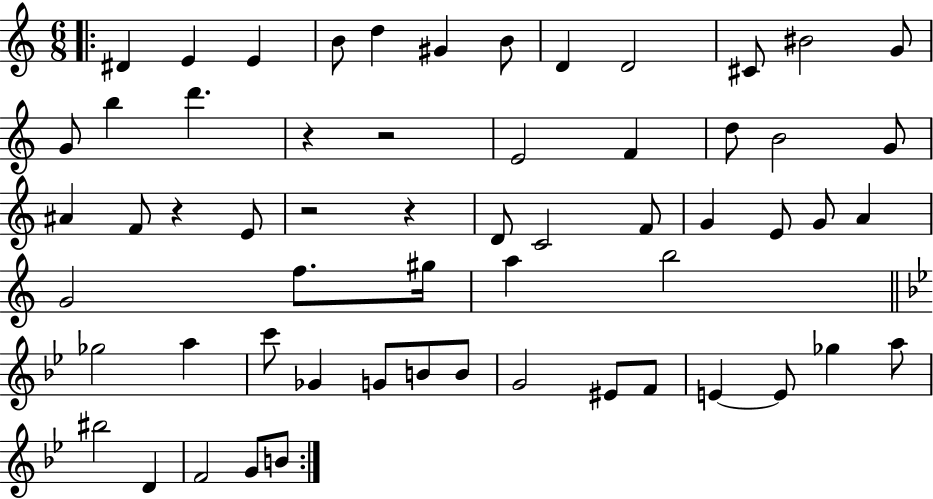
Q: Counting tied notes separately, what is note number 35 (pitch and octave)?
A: B5